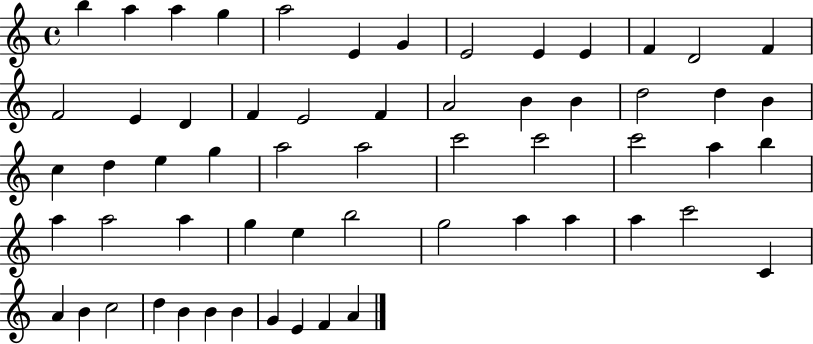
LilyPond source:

{
  \clef treble
  \time 4/4
  \defaultTimeSignature
  \key c \major
  b''4 a''4 a''4 g''4 | a''2 e'4 g'4 | e'2 e'4 e'4 | f'4 d'2 f'4 | \break f'2 e'4 d'4 | f'4 e'2 f'4 | a'2 b'4 b'4 | d''2 d''4 b'4 | \break c''4 d''4 e''4 g''4 | a''2 a''2 | c'''2 c'''2 | c'''2 a''4 b''4 | \break a''4 a''2 a''4 | g''4 e''4 b''2 | g''2 a''4 a''4 | a''4 c'''2 c'4 | \break a'4 b'4 c''2 | d''4 b'4 b'4 b'4 | g'4 e'4 f'4 a'4 | \bar "|."
}